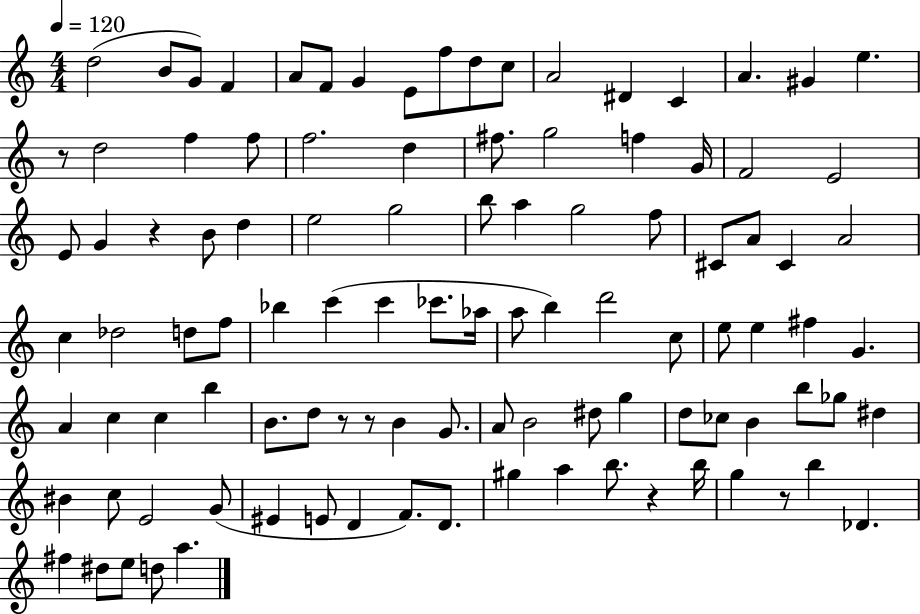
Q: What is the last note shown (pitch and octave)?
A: A5